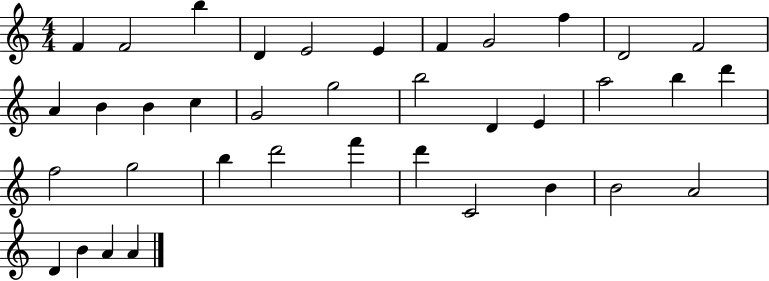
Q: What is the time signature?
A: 4/4